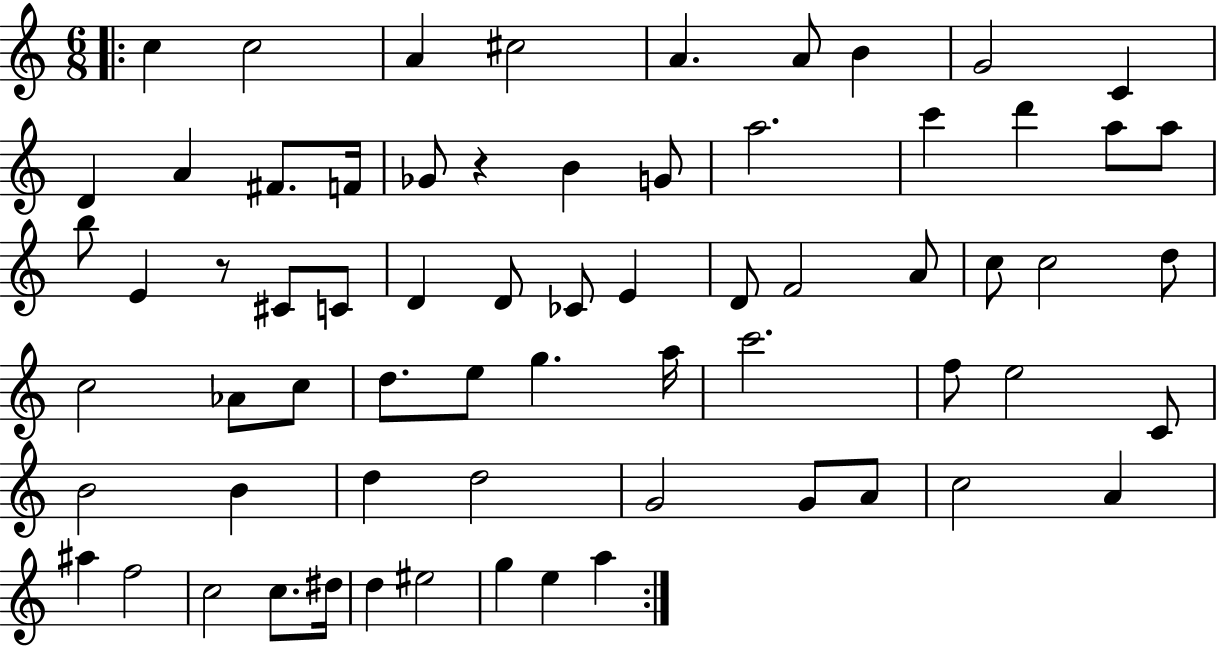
X:1
T:
M:6/8
L:1/8
K:C
|: c2 c4 | A2 ^c4 | A3 A B2 | G4 C2 |
D2 A2 ^F3/2 =F/2 | _G z2 B2 =G | a6 | c'2 d'2 a a |
b E2 z ^C =C | D2 D _C E2 | D F4 A | c c4 d |
c4 _A c | d3/2 e g3 a/2 | c'6 | f e4 C |
B4 B2 | d2 d4 | G4 G A | c4 A2 |
^a2 f4 | c4 c3/2 ^d/2 | d2 ^e4 | g2 e2 a2 :|